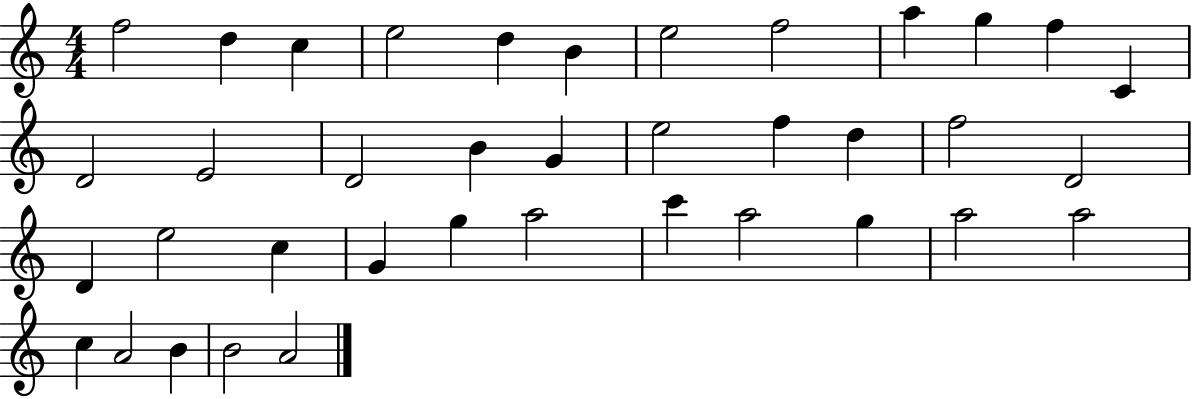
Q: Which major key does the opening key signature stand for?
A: C major